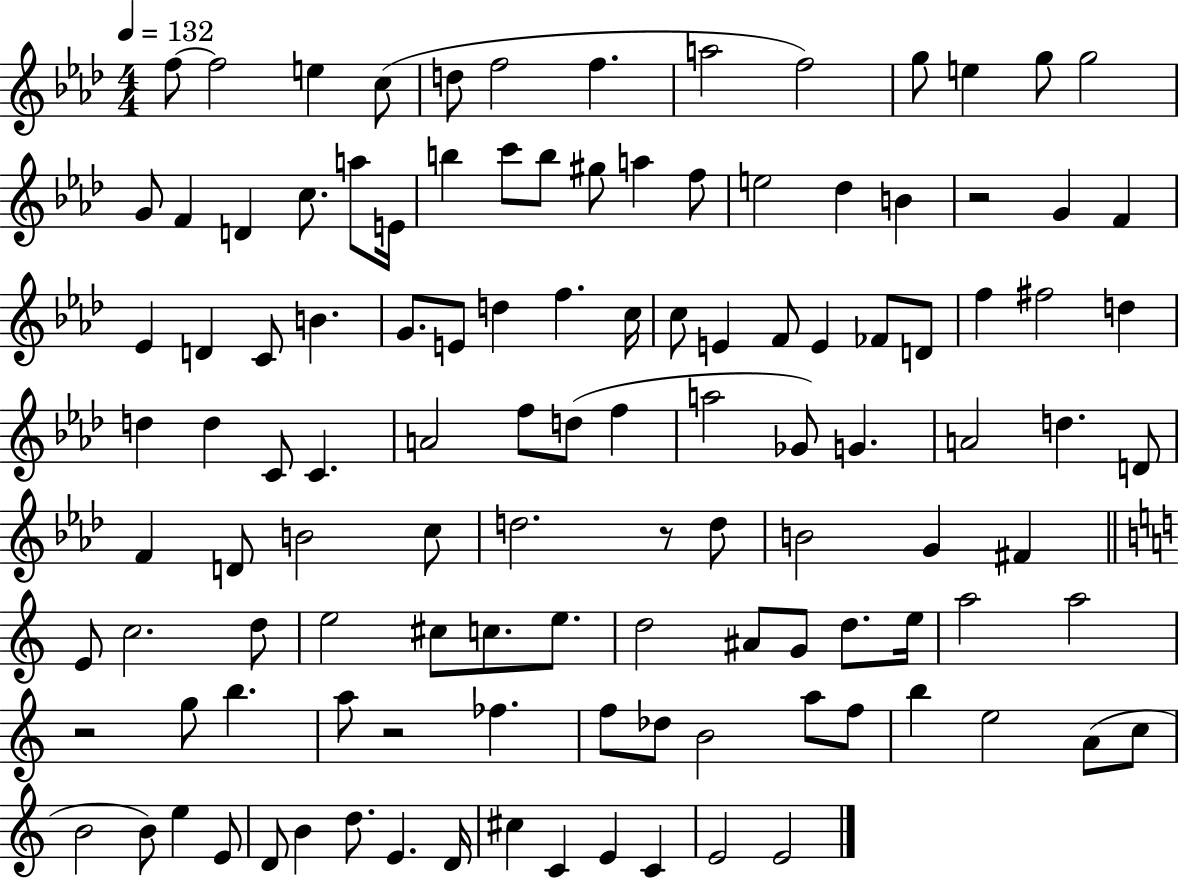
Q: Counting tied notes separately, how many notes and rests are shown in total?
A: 117